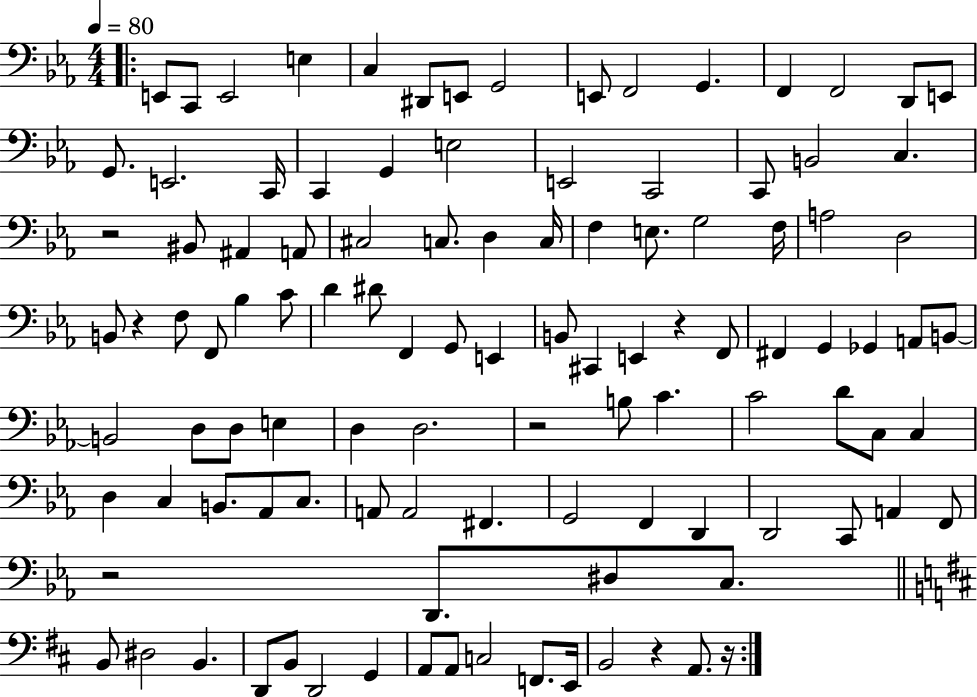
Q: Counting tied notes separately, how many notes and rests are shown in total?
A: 109